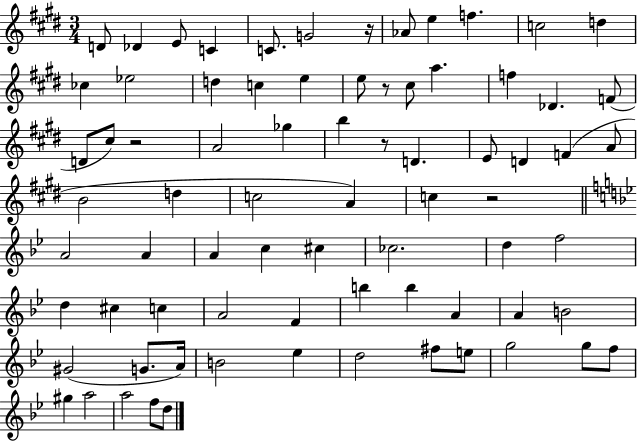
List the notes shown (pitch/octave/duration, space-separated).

D4/e Db4/q E4/e C4/q C4/e. G4/h R/s Ab4/e E5/q F5/q. C5/h D5/q Cb5/q Eb5/h D5/q C5/q E5/q E5/e R/e C#5/e A5/q. F5/q Db4/q. F4/e D4/e C#5/e R/h A4/h Gb5/q B5/q R/e D4/q. E4/e D4/q F4/q A4/e B4/h D5/q C5/h A4/q C5/q R/h A4/h A4/q A4/q C5/q C#5/q Cb5/h. D5/q F5/h D5/q C#5/q C5/q A4/h F4/q B5/q B5/q A4/q A4/q B4/h G#4/h G4/e. A4/s B4/h Eb5/q D5/h F#5/e E5/e G5/h G5/e F5/e G#5/q A5/h A5/h F5/e D5/e